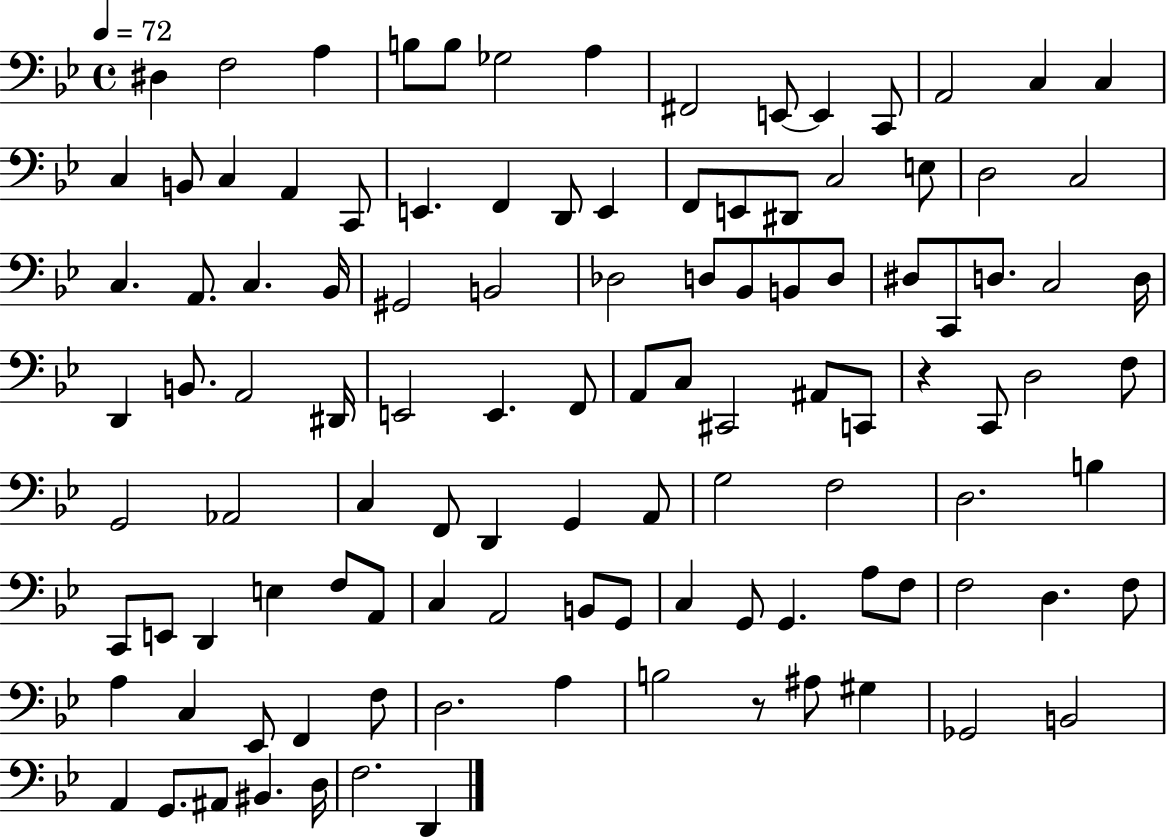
D#3/q F3/h A3/q B3/e B3/e Gb3/h A3/q F#2/h E2/e E2/q C2/e A2/h C3/q C3/q C3/q B2/e C3/q A2/q C2/e E2/q. F2/q D2/e E2/q F2/e E2/e D#2/e C3/h E3/e D3/h C3/h C3/q. A2/e. C3/q. Bb2/s G#2/h B2/h Db3/h D3/e Bb2/e B2/e D3/e D#3/e C2/e D3/e. C3/h D3/s D2/q B2/e. A2/h D#2/s E2/h E2/q. F2/e A2/e C3/e C#2/h A#2/e C2/e R/q C2/e D3/h F3/e G2/h Ab2/h C3/q F2/e D2/q G2/q A2/e G3/h F3/h D3/h. B3/q C2/e E2/e D2/q E3/q F3/e A2/e C3/q A2/h B2/e G2/e C3/q G2/e G2/q. A3/e F3/e F3/h D3/q. F3/e A3/q C3/q Eb2/e F2/q F3/e D3/h. A3/q B3/h R/e A#3/e G#3/q Gb2/h B2/h A2/q G2/e. A#2/e B#2/q. D3/s F3/h. D2/q